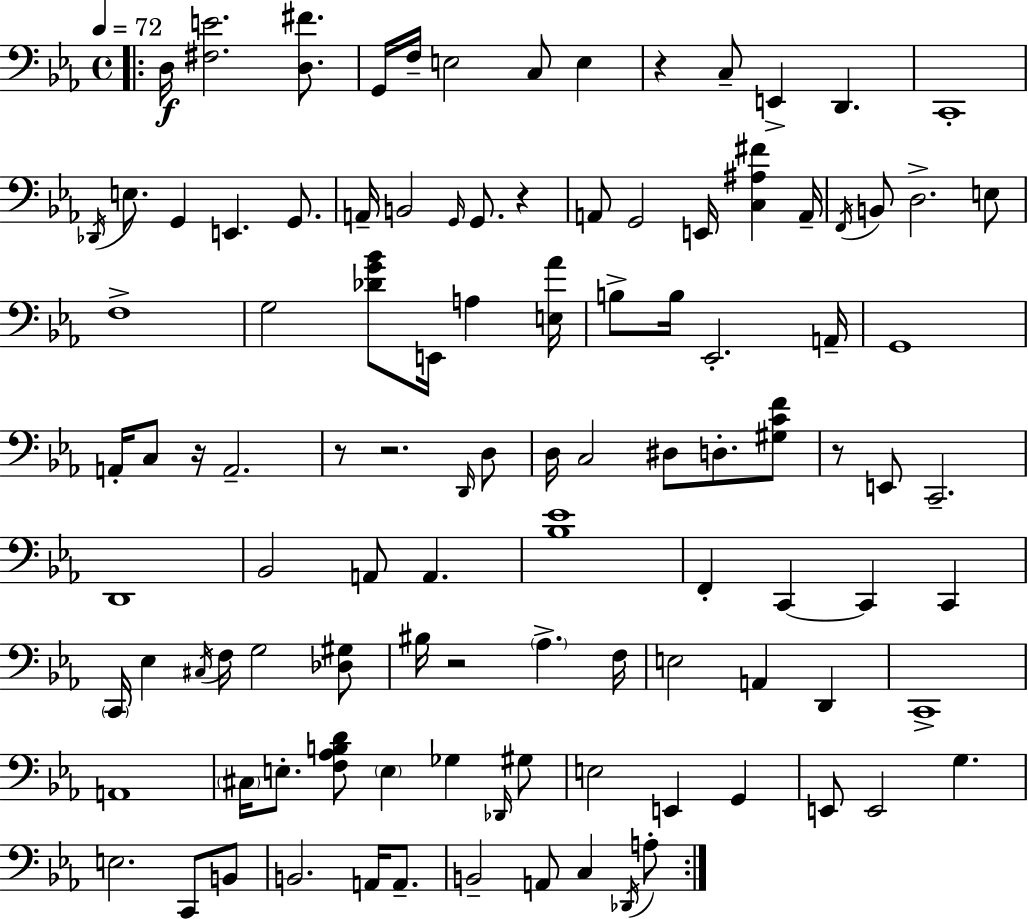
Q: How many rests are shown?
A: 7